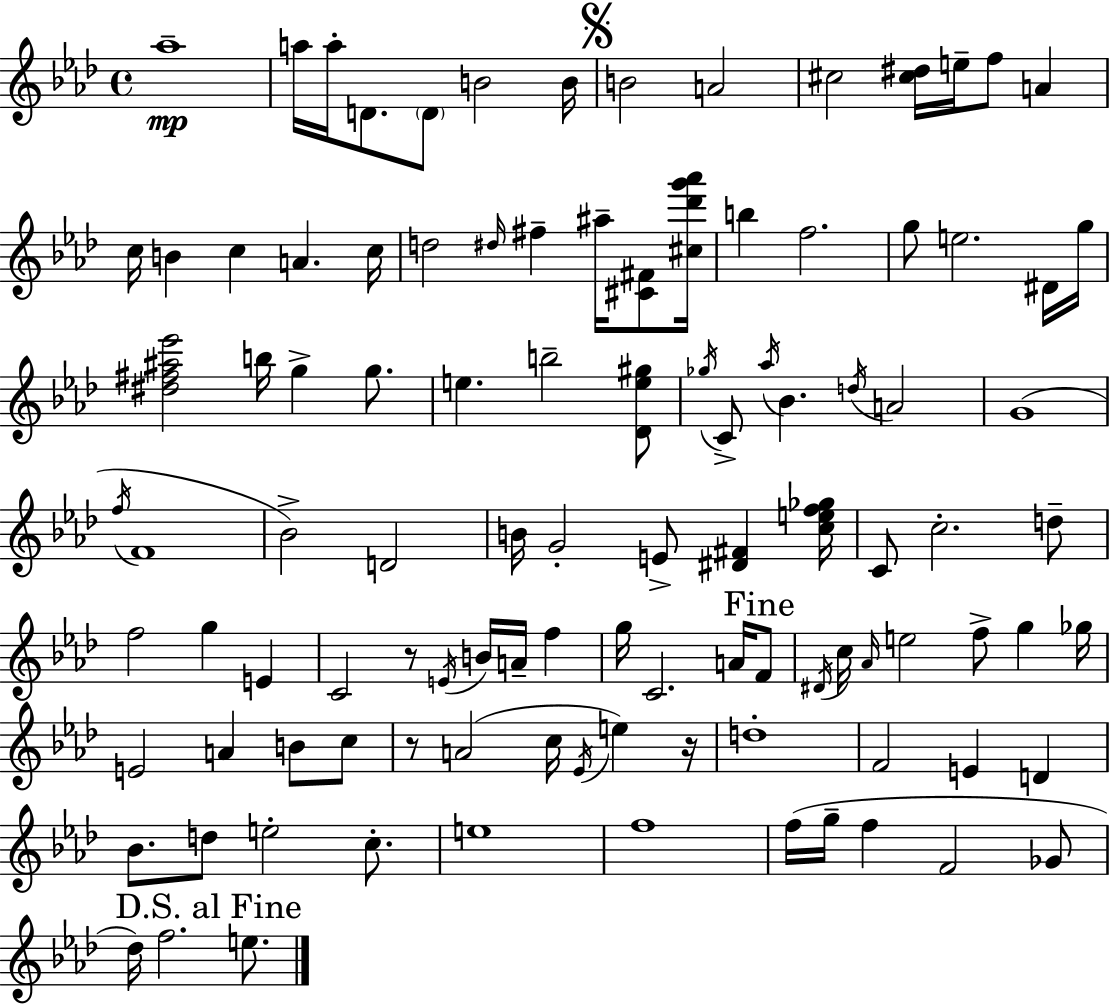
X:1
T:
M:C
L:1/8
K:Fm
!mp!!tenuto!a8 | =a/2 .=a/2 =D3/2 =D =B4 =B/2 !segno!| =B4 =A4 | ^c4 [^c^d]/2 !tenuto!=e/2 f =A2 |
c/2 =B2 c2 =A3 c/2 | =d4 {^d/2} !tenuto!^f2 !tenuto!^a/2 [^C^F] [^c_d'g'_a']/2 | =b2 f6 | g =e6 ^D/2 g/2 |
[^d^f^ae']4 =b/2 !accent!g2 g3/2 | =e3 !tenuto!=b4 [D=e^g] | {/_g/2} !accent!C {/a/2} B3 {/=d/2} =A4 | (G8 |
{/f/2} F8 | !accent!B4) =D4 | =B/2 .G4 !accent!=E [^D^F]2 [c=e=f_g]/2 | C .c6 !tenuto!=d |
f4 g2 =E2 | C4 z {/=E/2} =B/2 !tenuto!=A/2 f2 | g/2 C6 =A/2 F "^Fine"| {/^D/2} c/2 {A/2} =e4 !accent!f g2 _g/2 |
=E4 =A2 =B c | z (=A4 c/2 {/E/2} =e2) z/2 | .=d8 | F4 =E2 =D2 |
B3/2 =d .=e4 .c3/2 | =e8 | f8 | (f/2 !tenuto!g/2 f2 F4 _G |
d/2) f6 =e3/2 "^D.S. al Fine"|]